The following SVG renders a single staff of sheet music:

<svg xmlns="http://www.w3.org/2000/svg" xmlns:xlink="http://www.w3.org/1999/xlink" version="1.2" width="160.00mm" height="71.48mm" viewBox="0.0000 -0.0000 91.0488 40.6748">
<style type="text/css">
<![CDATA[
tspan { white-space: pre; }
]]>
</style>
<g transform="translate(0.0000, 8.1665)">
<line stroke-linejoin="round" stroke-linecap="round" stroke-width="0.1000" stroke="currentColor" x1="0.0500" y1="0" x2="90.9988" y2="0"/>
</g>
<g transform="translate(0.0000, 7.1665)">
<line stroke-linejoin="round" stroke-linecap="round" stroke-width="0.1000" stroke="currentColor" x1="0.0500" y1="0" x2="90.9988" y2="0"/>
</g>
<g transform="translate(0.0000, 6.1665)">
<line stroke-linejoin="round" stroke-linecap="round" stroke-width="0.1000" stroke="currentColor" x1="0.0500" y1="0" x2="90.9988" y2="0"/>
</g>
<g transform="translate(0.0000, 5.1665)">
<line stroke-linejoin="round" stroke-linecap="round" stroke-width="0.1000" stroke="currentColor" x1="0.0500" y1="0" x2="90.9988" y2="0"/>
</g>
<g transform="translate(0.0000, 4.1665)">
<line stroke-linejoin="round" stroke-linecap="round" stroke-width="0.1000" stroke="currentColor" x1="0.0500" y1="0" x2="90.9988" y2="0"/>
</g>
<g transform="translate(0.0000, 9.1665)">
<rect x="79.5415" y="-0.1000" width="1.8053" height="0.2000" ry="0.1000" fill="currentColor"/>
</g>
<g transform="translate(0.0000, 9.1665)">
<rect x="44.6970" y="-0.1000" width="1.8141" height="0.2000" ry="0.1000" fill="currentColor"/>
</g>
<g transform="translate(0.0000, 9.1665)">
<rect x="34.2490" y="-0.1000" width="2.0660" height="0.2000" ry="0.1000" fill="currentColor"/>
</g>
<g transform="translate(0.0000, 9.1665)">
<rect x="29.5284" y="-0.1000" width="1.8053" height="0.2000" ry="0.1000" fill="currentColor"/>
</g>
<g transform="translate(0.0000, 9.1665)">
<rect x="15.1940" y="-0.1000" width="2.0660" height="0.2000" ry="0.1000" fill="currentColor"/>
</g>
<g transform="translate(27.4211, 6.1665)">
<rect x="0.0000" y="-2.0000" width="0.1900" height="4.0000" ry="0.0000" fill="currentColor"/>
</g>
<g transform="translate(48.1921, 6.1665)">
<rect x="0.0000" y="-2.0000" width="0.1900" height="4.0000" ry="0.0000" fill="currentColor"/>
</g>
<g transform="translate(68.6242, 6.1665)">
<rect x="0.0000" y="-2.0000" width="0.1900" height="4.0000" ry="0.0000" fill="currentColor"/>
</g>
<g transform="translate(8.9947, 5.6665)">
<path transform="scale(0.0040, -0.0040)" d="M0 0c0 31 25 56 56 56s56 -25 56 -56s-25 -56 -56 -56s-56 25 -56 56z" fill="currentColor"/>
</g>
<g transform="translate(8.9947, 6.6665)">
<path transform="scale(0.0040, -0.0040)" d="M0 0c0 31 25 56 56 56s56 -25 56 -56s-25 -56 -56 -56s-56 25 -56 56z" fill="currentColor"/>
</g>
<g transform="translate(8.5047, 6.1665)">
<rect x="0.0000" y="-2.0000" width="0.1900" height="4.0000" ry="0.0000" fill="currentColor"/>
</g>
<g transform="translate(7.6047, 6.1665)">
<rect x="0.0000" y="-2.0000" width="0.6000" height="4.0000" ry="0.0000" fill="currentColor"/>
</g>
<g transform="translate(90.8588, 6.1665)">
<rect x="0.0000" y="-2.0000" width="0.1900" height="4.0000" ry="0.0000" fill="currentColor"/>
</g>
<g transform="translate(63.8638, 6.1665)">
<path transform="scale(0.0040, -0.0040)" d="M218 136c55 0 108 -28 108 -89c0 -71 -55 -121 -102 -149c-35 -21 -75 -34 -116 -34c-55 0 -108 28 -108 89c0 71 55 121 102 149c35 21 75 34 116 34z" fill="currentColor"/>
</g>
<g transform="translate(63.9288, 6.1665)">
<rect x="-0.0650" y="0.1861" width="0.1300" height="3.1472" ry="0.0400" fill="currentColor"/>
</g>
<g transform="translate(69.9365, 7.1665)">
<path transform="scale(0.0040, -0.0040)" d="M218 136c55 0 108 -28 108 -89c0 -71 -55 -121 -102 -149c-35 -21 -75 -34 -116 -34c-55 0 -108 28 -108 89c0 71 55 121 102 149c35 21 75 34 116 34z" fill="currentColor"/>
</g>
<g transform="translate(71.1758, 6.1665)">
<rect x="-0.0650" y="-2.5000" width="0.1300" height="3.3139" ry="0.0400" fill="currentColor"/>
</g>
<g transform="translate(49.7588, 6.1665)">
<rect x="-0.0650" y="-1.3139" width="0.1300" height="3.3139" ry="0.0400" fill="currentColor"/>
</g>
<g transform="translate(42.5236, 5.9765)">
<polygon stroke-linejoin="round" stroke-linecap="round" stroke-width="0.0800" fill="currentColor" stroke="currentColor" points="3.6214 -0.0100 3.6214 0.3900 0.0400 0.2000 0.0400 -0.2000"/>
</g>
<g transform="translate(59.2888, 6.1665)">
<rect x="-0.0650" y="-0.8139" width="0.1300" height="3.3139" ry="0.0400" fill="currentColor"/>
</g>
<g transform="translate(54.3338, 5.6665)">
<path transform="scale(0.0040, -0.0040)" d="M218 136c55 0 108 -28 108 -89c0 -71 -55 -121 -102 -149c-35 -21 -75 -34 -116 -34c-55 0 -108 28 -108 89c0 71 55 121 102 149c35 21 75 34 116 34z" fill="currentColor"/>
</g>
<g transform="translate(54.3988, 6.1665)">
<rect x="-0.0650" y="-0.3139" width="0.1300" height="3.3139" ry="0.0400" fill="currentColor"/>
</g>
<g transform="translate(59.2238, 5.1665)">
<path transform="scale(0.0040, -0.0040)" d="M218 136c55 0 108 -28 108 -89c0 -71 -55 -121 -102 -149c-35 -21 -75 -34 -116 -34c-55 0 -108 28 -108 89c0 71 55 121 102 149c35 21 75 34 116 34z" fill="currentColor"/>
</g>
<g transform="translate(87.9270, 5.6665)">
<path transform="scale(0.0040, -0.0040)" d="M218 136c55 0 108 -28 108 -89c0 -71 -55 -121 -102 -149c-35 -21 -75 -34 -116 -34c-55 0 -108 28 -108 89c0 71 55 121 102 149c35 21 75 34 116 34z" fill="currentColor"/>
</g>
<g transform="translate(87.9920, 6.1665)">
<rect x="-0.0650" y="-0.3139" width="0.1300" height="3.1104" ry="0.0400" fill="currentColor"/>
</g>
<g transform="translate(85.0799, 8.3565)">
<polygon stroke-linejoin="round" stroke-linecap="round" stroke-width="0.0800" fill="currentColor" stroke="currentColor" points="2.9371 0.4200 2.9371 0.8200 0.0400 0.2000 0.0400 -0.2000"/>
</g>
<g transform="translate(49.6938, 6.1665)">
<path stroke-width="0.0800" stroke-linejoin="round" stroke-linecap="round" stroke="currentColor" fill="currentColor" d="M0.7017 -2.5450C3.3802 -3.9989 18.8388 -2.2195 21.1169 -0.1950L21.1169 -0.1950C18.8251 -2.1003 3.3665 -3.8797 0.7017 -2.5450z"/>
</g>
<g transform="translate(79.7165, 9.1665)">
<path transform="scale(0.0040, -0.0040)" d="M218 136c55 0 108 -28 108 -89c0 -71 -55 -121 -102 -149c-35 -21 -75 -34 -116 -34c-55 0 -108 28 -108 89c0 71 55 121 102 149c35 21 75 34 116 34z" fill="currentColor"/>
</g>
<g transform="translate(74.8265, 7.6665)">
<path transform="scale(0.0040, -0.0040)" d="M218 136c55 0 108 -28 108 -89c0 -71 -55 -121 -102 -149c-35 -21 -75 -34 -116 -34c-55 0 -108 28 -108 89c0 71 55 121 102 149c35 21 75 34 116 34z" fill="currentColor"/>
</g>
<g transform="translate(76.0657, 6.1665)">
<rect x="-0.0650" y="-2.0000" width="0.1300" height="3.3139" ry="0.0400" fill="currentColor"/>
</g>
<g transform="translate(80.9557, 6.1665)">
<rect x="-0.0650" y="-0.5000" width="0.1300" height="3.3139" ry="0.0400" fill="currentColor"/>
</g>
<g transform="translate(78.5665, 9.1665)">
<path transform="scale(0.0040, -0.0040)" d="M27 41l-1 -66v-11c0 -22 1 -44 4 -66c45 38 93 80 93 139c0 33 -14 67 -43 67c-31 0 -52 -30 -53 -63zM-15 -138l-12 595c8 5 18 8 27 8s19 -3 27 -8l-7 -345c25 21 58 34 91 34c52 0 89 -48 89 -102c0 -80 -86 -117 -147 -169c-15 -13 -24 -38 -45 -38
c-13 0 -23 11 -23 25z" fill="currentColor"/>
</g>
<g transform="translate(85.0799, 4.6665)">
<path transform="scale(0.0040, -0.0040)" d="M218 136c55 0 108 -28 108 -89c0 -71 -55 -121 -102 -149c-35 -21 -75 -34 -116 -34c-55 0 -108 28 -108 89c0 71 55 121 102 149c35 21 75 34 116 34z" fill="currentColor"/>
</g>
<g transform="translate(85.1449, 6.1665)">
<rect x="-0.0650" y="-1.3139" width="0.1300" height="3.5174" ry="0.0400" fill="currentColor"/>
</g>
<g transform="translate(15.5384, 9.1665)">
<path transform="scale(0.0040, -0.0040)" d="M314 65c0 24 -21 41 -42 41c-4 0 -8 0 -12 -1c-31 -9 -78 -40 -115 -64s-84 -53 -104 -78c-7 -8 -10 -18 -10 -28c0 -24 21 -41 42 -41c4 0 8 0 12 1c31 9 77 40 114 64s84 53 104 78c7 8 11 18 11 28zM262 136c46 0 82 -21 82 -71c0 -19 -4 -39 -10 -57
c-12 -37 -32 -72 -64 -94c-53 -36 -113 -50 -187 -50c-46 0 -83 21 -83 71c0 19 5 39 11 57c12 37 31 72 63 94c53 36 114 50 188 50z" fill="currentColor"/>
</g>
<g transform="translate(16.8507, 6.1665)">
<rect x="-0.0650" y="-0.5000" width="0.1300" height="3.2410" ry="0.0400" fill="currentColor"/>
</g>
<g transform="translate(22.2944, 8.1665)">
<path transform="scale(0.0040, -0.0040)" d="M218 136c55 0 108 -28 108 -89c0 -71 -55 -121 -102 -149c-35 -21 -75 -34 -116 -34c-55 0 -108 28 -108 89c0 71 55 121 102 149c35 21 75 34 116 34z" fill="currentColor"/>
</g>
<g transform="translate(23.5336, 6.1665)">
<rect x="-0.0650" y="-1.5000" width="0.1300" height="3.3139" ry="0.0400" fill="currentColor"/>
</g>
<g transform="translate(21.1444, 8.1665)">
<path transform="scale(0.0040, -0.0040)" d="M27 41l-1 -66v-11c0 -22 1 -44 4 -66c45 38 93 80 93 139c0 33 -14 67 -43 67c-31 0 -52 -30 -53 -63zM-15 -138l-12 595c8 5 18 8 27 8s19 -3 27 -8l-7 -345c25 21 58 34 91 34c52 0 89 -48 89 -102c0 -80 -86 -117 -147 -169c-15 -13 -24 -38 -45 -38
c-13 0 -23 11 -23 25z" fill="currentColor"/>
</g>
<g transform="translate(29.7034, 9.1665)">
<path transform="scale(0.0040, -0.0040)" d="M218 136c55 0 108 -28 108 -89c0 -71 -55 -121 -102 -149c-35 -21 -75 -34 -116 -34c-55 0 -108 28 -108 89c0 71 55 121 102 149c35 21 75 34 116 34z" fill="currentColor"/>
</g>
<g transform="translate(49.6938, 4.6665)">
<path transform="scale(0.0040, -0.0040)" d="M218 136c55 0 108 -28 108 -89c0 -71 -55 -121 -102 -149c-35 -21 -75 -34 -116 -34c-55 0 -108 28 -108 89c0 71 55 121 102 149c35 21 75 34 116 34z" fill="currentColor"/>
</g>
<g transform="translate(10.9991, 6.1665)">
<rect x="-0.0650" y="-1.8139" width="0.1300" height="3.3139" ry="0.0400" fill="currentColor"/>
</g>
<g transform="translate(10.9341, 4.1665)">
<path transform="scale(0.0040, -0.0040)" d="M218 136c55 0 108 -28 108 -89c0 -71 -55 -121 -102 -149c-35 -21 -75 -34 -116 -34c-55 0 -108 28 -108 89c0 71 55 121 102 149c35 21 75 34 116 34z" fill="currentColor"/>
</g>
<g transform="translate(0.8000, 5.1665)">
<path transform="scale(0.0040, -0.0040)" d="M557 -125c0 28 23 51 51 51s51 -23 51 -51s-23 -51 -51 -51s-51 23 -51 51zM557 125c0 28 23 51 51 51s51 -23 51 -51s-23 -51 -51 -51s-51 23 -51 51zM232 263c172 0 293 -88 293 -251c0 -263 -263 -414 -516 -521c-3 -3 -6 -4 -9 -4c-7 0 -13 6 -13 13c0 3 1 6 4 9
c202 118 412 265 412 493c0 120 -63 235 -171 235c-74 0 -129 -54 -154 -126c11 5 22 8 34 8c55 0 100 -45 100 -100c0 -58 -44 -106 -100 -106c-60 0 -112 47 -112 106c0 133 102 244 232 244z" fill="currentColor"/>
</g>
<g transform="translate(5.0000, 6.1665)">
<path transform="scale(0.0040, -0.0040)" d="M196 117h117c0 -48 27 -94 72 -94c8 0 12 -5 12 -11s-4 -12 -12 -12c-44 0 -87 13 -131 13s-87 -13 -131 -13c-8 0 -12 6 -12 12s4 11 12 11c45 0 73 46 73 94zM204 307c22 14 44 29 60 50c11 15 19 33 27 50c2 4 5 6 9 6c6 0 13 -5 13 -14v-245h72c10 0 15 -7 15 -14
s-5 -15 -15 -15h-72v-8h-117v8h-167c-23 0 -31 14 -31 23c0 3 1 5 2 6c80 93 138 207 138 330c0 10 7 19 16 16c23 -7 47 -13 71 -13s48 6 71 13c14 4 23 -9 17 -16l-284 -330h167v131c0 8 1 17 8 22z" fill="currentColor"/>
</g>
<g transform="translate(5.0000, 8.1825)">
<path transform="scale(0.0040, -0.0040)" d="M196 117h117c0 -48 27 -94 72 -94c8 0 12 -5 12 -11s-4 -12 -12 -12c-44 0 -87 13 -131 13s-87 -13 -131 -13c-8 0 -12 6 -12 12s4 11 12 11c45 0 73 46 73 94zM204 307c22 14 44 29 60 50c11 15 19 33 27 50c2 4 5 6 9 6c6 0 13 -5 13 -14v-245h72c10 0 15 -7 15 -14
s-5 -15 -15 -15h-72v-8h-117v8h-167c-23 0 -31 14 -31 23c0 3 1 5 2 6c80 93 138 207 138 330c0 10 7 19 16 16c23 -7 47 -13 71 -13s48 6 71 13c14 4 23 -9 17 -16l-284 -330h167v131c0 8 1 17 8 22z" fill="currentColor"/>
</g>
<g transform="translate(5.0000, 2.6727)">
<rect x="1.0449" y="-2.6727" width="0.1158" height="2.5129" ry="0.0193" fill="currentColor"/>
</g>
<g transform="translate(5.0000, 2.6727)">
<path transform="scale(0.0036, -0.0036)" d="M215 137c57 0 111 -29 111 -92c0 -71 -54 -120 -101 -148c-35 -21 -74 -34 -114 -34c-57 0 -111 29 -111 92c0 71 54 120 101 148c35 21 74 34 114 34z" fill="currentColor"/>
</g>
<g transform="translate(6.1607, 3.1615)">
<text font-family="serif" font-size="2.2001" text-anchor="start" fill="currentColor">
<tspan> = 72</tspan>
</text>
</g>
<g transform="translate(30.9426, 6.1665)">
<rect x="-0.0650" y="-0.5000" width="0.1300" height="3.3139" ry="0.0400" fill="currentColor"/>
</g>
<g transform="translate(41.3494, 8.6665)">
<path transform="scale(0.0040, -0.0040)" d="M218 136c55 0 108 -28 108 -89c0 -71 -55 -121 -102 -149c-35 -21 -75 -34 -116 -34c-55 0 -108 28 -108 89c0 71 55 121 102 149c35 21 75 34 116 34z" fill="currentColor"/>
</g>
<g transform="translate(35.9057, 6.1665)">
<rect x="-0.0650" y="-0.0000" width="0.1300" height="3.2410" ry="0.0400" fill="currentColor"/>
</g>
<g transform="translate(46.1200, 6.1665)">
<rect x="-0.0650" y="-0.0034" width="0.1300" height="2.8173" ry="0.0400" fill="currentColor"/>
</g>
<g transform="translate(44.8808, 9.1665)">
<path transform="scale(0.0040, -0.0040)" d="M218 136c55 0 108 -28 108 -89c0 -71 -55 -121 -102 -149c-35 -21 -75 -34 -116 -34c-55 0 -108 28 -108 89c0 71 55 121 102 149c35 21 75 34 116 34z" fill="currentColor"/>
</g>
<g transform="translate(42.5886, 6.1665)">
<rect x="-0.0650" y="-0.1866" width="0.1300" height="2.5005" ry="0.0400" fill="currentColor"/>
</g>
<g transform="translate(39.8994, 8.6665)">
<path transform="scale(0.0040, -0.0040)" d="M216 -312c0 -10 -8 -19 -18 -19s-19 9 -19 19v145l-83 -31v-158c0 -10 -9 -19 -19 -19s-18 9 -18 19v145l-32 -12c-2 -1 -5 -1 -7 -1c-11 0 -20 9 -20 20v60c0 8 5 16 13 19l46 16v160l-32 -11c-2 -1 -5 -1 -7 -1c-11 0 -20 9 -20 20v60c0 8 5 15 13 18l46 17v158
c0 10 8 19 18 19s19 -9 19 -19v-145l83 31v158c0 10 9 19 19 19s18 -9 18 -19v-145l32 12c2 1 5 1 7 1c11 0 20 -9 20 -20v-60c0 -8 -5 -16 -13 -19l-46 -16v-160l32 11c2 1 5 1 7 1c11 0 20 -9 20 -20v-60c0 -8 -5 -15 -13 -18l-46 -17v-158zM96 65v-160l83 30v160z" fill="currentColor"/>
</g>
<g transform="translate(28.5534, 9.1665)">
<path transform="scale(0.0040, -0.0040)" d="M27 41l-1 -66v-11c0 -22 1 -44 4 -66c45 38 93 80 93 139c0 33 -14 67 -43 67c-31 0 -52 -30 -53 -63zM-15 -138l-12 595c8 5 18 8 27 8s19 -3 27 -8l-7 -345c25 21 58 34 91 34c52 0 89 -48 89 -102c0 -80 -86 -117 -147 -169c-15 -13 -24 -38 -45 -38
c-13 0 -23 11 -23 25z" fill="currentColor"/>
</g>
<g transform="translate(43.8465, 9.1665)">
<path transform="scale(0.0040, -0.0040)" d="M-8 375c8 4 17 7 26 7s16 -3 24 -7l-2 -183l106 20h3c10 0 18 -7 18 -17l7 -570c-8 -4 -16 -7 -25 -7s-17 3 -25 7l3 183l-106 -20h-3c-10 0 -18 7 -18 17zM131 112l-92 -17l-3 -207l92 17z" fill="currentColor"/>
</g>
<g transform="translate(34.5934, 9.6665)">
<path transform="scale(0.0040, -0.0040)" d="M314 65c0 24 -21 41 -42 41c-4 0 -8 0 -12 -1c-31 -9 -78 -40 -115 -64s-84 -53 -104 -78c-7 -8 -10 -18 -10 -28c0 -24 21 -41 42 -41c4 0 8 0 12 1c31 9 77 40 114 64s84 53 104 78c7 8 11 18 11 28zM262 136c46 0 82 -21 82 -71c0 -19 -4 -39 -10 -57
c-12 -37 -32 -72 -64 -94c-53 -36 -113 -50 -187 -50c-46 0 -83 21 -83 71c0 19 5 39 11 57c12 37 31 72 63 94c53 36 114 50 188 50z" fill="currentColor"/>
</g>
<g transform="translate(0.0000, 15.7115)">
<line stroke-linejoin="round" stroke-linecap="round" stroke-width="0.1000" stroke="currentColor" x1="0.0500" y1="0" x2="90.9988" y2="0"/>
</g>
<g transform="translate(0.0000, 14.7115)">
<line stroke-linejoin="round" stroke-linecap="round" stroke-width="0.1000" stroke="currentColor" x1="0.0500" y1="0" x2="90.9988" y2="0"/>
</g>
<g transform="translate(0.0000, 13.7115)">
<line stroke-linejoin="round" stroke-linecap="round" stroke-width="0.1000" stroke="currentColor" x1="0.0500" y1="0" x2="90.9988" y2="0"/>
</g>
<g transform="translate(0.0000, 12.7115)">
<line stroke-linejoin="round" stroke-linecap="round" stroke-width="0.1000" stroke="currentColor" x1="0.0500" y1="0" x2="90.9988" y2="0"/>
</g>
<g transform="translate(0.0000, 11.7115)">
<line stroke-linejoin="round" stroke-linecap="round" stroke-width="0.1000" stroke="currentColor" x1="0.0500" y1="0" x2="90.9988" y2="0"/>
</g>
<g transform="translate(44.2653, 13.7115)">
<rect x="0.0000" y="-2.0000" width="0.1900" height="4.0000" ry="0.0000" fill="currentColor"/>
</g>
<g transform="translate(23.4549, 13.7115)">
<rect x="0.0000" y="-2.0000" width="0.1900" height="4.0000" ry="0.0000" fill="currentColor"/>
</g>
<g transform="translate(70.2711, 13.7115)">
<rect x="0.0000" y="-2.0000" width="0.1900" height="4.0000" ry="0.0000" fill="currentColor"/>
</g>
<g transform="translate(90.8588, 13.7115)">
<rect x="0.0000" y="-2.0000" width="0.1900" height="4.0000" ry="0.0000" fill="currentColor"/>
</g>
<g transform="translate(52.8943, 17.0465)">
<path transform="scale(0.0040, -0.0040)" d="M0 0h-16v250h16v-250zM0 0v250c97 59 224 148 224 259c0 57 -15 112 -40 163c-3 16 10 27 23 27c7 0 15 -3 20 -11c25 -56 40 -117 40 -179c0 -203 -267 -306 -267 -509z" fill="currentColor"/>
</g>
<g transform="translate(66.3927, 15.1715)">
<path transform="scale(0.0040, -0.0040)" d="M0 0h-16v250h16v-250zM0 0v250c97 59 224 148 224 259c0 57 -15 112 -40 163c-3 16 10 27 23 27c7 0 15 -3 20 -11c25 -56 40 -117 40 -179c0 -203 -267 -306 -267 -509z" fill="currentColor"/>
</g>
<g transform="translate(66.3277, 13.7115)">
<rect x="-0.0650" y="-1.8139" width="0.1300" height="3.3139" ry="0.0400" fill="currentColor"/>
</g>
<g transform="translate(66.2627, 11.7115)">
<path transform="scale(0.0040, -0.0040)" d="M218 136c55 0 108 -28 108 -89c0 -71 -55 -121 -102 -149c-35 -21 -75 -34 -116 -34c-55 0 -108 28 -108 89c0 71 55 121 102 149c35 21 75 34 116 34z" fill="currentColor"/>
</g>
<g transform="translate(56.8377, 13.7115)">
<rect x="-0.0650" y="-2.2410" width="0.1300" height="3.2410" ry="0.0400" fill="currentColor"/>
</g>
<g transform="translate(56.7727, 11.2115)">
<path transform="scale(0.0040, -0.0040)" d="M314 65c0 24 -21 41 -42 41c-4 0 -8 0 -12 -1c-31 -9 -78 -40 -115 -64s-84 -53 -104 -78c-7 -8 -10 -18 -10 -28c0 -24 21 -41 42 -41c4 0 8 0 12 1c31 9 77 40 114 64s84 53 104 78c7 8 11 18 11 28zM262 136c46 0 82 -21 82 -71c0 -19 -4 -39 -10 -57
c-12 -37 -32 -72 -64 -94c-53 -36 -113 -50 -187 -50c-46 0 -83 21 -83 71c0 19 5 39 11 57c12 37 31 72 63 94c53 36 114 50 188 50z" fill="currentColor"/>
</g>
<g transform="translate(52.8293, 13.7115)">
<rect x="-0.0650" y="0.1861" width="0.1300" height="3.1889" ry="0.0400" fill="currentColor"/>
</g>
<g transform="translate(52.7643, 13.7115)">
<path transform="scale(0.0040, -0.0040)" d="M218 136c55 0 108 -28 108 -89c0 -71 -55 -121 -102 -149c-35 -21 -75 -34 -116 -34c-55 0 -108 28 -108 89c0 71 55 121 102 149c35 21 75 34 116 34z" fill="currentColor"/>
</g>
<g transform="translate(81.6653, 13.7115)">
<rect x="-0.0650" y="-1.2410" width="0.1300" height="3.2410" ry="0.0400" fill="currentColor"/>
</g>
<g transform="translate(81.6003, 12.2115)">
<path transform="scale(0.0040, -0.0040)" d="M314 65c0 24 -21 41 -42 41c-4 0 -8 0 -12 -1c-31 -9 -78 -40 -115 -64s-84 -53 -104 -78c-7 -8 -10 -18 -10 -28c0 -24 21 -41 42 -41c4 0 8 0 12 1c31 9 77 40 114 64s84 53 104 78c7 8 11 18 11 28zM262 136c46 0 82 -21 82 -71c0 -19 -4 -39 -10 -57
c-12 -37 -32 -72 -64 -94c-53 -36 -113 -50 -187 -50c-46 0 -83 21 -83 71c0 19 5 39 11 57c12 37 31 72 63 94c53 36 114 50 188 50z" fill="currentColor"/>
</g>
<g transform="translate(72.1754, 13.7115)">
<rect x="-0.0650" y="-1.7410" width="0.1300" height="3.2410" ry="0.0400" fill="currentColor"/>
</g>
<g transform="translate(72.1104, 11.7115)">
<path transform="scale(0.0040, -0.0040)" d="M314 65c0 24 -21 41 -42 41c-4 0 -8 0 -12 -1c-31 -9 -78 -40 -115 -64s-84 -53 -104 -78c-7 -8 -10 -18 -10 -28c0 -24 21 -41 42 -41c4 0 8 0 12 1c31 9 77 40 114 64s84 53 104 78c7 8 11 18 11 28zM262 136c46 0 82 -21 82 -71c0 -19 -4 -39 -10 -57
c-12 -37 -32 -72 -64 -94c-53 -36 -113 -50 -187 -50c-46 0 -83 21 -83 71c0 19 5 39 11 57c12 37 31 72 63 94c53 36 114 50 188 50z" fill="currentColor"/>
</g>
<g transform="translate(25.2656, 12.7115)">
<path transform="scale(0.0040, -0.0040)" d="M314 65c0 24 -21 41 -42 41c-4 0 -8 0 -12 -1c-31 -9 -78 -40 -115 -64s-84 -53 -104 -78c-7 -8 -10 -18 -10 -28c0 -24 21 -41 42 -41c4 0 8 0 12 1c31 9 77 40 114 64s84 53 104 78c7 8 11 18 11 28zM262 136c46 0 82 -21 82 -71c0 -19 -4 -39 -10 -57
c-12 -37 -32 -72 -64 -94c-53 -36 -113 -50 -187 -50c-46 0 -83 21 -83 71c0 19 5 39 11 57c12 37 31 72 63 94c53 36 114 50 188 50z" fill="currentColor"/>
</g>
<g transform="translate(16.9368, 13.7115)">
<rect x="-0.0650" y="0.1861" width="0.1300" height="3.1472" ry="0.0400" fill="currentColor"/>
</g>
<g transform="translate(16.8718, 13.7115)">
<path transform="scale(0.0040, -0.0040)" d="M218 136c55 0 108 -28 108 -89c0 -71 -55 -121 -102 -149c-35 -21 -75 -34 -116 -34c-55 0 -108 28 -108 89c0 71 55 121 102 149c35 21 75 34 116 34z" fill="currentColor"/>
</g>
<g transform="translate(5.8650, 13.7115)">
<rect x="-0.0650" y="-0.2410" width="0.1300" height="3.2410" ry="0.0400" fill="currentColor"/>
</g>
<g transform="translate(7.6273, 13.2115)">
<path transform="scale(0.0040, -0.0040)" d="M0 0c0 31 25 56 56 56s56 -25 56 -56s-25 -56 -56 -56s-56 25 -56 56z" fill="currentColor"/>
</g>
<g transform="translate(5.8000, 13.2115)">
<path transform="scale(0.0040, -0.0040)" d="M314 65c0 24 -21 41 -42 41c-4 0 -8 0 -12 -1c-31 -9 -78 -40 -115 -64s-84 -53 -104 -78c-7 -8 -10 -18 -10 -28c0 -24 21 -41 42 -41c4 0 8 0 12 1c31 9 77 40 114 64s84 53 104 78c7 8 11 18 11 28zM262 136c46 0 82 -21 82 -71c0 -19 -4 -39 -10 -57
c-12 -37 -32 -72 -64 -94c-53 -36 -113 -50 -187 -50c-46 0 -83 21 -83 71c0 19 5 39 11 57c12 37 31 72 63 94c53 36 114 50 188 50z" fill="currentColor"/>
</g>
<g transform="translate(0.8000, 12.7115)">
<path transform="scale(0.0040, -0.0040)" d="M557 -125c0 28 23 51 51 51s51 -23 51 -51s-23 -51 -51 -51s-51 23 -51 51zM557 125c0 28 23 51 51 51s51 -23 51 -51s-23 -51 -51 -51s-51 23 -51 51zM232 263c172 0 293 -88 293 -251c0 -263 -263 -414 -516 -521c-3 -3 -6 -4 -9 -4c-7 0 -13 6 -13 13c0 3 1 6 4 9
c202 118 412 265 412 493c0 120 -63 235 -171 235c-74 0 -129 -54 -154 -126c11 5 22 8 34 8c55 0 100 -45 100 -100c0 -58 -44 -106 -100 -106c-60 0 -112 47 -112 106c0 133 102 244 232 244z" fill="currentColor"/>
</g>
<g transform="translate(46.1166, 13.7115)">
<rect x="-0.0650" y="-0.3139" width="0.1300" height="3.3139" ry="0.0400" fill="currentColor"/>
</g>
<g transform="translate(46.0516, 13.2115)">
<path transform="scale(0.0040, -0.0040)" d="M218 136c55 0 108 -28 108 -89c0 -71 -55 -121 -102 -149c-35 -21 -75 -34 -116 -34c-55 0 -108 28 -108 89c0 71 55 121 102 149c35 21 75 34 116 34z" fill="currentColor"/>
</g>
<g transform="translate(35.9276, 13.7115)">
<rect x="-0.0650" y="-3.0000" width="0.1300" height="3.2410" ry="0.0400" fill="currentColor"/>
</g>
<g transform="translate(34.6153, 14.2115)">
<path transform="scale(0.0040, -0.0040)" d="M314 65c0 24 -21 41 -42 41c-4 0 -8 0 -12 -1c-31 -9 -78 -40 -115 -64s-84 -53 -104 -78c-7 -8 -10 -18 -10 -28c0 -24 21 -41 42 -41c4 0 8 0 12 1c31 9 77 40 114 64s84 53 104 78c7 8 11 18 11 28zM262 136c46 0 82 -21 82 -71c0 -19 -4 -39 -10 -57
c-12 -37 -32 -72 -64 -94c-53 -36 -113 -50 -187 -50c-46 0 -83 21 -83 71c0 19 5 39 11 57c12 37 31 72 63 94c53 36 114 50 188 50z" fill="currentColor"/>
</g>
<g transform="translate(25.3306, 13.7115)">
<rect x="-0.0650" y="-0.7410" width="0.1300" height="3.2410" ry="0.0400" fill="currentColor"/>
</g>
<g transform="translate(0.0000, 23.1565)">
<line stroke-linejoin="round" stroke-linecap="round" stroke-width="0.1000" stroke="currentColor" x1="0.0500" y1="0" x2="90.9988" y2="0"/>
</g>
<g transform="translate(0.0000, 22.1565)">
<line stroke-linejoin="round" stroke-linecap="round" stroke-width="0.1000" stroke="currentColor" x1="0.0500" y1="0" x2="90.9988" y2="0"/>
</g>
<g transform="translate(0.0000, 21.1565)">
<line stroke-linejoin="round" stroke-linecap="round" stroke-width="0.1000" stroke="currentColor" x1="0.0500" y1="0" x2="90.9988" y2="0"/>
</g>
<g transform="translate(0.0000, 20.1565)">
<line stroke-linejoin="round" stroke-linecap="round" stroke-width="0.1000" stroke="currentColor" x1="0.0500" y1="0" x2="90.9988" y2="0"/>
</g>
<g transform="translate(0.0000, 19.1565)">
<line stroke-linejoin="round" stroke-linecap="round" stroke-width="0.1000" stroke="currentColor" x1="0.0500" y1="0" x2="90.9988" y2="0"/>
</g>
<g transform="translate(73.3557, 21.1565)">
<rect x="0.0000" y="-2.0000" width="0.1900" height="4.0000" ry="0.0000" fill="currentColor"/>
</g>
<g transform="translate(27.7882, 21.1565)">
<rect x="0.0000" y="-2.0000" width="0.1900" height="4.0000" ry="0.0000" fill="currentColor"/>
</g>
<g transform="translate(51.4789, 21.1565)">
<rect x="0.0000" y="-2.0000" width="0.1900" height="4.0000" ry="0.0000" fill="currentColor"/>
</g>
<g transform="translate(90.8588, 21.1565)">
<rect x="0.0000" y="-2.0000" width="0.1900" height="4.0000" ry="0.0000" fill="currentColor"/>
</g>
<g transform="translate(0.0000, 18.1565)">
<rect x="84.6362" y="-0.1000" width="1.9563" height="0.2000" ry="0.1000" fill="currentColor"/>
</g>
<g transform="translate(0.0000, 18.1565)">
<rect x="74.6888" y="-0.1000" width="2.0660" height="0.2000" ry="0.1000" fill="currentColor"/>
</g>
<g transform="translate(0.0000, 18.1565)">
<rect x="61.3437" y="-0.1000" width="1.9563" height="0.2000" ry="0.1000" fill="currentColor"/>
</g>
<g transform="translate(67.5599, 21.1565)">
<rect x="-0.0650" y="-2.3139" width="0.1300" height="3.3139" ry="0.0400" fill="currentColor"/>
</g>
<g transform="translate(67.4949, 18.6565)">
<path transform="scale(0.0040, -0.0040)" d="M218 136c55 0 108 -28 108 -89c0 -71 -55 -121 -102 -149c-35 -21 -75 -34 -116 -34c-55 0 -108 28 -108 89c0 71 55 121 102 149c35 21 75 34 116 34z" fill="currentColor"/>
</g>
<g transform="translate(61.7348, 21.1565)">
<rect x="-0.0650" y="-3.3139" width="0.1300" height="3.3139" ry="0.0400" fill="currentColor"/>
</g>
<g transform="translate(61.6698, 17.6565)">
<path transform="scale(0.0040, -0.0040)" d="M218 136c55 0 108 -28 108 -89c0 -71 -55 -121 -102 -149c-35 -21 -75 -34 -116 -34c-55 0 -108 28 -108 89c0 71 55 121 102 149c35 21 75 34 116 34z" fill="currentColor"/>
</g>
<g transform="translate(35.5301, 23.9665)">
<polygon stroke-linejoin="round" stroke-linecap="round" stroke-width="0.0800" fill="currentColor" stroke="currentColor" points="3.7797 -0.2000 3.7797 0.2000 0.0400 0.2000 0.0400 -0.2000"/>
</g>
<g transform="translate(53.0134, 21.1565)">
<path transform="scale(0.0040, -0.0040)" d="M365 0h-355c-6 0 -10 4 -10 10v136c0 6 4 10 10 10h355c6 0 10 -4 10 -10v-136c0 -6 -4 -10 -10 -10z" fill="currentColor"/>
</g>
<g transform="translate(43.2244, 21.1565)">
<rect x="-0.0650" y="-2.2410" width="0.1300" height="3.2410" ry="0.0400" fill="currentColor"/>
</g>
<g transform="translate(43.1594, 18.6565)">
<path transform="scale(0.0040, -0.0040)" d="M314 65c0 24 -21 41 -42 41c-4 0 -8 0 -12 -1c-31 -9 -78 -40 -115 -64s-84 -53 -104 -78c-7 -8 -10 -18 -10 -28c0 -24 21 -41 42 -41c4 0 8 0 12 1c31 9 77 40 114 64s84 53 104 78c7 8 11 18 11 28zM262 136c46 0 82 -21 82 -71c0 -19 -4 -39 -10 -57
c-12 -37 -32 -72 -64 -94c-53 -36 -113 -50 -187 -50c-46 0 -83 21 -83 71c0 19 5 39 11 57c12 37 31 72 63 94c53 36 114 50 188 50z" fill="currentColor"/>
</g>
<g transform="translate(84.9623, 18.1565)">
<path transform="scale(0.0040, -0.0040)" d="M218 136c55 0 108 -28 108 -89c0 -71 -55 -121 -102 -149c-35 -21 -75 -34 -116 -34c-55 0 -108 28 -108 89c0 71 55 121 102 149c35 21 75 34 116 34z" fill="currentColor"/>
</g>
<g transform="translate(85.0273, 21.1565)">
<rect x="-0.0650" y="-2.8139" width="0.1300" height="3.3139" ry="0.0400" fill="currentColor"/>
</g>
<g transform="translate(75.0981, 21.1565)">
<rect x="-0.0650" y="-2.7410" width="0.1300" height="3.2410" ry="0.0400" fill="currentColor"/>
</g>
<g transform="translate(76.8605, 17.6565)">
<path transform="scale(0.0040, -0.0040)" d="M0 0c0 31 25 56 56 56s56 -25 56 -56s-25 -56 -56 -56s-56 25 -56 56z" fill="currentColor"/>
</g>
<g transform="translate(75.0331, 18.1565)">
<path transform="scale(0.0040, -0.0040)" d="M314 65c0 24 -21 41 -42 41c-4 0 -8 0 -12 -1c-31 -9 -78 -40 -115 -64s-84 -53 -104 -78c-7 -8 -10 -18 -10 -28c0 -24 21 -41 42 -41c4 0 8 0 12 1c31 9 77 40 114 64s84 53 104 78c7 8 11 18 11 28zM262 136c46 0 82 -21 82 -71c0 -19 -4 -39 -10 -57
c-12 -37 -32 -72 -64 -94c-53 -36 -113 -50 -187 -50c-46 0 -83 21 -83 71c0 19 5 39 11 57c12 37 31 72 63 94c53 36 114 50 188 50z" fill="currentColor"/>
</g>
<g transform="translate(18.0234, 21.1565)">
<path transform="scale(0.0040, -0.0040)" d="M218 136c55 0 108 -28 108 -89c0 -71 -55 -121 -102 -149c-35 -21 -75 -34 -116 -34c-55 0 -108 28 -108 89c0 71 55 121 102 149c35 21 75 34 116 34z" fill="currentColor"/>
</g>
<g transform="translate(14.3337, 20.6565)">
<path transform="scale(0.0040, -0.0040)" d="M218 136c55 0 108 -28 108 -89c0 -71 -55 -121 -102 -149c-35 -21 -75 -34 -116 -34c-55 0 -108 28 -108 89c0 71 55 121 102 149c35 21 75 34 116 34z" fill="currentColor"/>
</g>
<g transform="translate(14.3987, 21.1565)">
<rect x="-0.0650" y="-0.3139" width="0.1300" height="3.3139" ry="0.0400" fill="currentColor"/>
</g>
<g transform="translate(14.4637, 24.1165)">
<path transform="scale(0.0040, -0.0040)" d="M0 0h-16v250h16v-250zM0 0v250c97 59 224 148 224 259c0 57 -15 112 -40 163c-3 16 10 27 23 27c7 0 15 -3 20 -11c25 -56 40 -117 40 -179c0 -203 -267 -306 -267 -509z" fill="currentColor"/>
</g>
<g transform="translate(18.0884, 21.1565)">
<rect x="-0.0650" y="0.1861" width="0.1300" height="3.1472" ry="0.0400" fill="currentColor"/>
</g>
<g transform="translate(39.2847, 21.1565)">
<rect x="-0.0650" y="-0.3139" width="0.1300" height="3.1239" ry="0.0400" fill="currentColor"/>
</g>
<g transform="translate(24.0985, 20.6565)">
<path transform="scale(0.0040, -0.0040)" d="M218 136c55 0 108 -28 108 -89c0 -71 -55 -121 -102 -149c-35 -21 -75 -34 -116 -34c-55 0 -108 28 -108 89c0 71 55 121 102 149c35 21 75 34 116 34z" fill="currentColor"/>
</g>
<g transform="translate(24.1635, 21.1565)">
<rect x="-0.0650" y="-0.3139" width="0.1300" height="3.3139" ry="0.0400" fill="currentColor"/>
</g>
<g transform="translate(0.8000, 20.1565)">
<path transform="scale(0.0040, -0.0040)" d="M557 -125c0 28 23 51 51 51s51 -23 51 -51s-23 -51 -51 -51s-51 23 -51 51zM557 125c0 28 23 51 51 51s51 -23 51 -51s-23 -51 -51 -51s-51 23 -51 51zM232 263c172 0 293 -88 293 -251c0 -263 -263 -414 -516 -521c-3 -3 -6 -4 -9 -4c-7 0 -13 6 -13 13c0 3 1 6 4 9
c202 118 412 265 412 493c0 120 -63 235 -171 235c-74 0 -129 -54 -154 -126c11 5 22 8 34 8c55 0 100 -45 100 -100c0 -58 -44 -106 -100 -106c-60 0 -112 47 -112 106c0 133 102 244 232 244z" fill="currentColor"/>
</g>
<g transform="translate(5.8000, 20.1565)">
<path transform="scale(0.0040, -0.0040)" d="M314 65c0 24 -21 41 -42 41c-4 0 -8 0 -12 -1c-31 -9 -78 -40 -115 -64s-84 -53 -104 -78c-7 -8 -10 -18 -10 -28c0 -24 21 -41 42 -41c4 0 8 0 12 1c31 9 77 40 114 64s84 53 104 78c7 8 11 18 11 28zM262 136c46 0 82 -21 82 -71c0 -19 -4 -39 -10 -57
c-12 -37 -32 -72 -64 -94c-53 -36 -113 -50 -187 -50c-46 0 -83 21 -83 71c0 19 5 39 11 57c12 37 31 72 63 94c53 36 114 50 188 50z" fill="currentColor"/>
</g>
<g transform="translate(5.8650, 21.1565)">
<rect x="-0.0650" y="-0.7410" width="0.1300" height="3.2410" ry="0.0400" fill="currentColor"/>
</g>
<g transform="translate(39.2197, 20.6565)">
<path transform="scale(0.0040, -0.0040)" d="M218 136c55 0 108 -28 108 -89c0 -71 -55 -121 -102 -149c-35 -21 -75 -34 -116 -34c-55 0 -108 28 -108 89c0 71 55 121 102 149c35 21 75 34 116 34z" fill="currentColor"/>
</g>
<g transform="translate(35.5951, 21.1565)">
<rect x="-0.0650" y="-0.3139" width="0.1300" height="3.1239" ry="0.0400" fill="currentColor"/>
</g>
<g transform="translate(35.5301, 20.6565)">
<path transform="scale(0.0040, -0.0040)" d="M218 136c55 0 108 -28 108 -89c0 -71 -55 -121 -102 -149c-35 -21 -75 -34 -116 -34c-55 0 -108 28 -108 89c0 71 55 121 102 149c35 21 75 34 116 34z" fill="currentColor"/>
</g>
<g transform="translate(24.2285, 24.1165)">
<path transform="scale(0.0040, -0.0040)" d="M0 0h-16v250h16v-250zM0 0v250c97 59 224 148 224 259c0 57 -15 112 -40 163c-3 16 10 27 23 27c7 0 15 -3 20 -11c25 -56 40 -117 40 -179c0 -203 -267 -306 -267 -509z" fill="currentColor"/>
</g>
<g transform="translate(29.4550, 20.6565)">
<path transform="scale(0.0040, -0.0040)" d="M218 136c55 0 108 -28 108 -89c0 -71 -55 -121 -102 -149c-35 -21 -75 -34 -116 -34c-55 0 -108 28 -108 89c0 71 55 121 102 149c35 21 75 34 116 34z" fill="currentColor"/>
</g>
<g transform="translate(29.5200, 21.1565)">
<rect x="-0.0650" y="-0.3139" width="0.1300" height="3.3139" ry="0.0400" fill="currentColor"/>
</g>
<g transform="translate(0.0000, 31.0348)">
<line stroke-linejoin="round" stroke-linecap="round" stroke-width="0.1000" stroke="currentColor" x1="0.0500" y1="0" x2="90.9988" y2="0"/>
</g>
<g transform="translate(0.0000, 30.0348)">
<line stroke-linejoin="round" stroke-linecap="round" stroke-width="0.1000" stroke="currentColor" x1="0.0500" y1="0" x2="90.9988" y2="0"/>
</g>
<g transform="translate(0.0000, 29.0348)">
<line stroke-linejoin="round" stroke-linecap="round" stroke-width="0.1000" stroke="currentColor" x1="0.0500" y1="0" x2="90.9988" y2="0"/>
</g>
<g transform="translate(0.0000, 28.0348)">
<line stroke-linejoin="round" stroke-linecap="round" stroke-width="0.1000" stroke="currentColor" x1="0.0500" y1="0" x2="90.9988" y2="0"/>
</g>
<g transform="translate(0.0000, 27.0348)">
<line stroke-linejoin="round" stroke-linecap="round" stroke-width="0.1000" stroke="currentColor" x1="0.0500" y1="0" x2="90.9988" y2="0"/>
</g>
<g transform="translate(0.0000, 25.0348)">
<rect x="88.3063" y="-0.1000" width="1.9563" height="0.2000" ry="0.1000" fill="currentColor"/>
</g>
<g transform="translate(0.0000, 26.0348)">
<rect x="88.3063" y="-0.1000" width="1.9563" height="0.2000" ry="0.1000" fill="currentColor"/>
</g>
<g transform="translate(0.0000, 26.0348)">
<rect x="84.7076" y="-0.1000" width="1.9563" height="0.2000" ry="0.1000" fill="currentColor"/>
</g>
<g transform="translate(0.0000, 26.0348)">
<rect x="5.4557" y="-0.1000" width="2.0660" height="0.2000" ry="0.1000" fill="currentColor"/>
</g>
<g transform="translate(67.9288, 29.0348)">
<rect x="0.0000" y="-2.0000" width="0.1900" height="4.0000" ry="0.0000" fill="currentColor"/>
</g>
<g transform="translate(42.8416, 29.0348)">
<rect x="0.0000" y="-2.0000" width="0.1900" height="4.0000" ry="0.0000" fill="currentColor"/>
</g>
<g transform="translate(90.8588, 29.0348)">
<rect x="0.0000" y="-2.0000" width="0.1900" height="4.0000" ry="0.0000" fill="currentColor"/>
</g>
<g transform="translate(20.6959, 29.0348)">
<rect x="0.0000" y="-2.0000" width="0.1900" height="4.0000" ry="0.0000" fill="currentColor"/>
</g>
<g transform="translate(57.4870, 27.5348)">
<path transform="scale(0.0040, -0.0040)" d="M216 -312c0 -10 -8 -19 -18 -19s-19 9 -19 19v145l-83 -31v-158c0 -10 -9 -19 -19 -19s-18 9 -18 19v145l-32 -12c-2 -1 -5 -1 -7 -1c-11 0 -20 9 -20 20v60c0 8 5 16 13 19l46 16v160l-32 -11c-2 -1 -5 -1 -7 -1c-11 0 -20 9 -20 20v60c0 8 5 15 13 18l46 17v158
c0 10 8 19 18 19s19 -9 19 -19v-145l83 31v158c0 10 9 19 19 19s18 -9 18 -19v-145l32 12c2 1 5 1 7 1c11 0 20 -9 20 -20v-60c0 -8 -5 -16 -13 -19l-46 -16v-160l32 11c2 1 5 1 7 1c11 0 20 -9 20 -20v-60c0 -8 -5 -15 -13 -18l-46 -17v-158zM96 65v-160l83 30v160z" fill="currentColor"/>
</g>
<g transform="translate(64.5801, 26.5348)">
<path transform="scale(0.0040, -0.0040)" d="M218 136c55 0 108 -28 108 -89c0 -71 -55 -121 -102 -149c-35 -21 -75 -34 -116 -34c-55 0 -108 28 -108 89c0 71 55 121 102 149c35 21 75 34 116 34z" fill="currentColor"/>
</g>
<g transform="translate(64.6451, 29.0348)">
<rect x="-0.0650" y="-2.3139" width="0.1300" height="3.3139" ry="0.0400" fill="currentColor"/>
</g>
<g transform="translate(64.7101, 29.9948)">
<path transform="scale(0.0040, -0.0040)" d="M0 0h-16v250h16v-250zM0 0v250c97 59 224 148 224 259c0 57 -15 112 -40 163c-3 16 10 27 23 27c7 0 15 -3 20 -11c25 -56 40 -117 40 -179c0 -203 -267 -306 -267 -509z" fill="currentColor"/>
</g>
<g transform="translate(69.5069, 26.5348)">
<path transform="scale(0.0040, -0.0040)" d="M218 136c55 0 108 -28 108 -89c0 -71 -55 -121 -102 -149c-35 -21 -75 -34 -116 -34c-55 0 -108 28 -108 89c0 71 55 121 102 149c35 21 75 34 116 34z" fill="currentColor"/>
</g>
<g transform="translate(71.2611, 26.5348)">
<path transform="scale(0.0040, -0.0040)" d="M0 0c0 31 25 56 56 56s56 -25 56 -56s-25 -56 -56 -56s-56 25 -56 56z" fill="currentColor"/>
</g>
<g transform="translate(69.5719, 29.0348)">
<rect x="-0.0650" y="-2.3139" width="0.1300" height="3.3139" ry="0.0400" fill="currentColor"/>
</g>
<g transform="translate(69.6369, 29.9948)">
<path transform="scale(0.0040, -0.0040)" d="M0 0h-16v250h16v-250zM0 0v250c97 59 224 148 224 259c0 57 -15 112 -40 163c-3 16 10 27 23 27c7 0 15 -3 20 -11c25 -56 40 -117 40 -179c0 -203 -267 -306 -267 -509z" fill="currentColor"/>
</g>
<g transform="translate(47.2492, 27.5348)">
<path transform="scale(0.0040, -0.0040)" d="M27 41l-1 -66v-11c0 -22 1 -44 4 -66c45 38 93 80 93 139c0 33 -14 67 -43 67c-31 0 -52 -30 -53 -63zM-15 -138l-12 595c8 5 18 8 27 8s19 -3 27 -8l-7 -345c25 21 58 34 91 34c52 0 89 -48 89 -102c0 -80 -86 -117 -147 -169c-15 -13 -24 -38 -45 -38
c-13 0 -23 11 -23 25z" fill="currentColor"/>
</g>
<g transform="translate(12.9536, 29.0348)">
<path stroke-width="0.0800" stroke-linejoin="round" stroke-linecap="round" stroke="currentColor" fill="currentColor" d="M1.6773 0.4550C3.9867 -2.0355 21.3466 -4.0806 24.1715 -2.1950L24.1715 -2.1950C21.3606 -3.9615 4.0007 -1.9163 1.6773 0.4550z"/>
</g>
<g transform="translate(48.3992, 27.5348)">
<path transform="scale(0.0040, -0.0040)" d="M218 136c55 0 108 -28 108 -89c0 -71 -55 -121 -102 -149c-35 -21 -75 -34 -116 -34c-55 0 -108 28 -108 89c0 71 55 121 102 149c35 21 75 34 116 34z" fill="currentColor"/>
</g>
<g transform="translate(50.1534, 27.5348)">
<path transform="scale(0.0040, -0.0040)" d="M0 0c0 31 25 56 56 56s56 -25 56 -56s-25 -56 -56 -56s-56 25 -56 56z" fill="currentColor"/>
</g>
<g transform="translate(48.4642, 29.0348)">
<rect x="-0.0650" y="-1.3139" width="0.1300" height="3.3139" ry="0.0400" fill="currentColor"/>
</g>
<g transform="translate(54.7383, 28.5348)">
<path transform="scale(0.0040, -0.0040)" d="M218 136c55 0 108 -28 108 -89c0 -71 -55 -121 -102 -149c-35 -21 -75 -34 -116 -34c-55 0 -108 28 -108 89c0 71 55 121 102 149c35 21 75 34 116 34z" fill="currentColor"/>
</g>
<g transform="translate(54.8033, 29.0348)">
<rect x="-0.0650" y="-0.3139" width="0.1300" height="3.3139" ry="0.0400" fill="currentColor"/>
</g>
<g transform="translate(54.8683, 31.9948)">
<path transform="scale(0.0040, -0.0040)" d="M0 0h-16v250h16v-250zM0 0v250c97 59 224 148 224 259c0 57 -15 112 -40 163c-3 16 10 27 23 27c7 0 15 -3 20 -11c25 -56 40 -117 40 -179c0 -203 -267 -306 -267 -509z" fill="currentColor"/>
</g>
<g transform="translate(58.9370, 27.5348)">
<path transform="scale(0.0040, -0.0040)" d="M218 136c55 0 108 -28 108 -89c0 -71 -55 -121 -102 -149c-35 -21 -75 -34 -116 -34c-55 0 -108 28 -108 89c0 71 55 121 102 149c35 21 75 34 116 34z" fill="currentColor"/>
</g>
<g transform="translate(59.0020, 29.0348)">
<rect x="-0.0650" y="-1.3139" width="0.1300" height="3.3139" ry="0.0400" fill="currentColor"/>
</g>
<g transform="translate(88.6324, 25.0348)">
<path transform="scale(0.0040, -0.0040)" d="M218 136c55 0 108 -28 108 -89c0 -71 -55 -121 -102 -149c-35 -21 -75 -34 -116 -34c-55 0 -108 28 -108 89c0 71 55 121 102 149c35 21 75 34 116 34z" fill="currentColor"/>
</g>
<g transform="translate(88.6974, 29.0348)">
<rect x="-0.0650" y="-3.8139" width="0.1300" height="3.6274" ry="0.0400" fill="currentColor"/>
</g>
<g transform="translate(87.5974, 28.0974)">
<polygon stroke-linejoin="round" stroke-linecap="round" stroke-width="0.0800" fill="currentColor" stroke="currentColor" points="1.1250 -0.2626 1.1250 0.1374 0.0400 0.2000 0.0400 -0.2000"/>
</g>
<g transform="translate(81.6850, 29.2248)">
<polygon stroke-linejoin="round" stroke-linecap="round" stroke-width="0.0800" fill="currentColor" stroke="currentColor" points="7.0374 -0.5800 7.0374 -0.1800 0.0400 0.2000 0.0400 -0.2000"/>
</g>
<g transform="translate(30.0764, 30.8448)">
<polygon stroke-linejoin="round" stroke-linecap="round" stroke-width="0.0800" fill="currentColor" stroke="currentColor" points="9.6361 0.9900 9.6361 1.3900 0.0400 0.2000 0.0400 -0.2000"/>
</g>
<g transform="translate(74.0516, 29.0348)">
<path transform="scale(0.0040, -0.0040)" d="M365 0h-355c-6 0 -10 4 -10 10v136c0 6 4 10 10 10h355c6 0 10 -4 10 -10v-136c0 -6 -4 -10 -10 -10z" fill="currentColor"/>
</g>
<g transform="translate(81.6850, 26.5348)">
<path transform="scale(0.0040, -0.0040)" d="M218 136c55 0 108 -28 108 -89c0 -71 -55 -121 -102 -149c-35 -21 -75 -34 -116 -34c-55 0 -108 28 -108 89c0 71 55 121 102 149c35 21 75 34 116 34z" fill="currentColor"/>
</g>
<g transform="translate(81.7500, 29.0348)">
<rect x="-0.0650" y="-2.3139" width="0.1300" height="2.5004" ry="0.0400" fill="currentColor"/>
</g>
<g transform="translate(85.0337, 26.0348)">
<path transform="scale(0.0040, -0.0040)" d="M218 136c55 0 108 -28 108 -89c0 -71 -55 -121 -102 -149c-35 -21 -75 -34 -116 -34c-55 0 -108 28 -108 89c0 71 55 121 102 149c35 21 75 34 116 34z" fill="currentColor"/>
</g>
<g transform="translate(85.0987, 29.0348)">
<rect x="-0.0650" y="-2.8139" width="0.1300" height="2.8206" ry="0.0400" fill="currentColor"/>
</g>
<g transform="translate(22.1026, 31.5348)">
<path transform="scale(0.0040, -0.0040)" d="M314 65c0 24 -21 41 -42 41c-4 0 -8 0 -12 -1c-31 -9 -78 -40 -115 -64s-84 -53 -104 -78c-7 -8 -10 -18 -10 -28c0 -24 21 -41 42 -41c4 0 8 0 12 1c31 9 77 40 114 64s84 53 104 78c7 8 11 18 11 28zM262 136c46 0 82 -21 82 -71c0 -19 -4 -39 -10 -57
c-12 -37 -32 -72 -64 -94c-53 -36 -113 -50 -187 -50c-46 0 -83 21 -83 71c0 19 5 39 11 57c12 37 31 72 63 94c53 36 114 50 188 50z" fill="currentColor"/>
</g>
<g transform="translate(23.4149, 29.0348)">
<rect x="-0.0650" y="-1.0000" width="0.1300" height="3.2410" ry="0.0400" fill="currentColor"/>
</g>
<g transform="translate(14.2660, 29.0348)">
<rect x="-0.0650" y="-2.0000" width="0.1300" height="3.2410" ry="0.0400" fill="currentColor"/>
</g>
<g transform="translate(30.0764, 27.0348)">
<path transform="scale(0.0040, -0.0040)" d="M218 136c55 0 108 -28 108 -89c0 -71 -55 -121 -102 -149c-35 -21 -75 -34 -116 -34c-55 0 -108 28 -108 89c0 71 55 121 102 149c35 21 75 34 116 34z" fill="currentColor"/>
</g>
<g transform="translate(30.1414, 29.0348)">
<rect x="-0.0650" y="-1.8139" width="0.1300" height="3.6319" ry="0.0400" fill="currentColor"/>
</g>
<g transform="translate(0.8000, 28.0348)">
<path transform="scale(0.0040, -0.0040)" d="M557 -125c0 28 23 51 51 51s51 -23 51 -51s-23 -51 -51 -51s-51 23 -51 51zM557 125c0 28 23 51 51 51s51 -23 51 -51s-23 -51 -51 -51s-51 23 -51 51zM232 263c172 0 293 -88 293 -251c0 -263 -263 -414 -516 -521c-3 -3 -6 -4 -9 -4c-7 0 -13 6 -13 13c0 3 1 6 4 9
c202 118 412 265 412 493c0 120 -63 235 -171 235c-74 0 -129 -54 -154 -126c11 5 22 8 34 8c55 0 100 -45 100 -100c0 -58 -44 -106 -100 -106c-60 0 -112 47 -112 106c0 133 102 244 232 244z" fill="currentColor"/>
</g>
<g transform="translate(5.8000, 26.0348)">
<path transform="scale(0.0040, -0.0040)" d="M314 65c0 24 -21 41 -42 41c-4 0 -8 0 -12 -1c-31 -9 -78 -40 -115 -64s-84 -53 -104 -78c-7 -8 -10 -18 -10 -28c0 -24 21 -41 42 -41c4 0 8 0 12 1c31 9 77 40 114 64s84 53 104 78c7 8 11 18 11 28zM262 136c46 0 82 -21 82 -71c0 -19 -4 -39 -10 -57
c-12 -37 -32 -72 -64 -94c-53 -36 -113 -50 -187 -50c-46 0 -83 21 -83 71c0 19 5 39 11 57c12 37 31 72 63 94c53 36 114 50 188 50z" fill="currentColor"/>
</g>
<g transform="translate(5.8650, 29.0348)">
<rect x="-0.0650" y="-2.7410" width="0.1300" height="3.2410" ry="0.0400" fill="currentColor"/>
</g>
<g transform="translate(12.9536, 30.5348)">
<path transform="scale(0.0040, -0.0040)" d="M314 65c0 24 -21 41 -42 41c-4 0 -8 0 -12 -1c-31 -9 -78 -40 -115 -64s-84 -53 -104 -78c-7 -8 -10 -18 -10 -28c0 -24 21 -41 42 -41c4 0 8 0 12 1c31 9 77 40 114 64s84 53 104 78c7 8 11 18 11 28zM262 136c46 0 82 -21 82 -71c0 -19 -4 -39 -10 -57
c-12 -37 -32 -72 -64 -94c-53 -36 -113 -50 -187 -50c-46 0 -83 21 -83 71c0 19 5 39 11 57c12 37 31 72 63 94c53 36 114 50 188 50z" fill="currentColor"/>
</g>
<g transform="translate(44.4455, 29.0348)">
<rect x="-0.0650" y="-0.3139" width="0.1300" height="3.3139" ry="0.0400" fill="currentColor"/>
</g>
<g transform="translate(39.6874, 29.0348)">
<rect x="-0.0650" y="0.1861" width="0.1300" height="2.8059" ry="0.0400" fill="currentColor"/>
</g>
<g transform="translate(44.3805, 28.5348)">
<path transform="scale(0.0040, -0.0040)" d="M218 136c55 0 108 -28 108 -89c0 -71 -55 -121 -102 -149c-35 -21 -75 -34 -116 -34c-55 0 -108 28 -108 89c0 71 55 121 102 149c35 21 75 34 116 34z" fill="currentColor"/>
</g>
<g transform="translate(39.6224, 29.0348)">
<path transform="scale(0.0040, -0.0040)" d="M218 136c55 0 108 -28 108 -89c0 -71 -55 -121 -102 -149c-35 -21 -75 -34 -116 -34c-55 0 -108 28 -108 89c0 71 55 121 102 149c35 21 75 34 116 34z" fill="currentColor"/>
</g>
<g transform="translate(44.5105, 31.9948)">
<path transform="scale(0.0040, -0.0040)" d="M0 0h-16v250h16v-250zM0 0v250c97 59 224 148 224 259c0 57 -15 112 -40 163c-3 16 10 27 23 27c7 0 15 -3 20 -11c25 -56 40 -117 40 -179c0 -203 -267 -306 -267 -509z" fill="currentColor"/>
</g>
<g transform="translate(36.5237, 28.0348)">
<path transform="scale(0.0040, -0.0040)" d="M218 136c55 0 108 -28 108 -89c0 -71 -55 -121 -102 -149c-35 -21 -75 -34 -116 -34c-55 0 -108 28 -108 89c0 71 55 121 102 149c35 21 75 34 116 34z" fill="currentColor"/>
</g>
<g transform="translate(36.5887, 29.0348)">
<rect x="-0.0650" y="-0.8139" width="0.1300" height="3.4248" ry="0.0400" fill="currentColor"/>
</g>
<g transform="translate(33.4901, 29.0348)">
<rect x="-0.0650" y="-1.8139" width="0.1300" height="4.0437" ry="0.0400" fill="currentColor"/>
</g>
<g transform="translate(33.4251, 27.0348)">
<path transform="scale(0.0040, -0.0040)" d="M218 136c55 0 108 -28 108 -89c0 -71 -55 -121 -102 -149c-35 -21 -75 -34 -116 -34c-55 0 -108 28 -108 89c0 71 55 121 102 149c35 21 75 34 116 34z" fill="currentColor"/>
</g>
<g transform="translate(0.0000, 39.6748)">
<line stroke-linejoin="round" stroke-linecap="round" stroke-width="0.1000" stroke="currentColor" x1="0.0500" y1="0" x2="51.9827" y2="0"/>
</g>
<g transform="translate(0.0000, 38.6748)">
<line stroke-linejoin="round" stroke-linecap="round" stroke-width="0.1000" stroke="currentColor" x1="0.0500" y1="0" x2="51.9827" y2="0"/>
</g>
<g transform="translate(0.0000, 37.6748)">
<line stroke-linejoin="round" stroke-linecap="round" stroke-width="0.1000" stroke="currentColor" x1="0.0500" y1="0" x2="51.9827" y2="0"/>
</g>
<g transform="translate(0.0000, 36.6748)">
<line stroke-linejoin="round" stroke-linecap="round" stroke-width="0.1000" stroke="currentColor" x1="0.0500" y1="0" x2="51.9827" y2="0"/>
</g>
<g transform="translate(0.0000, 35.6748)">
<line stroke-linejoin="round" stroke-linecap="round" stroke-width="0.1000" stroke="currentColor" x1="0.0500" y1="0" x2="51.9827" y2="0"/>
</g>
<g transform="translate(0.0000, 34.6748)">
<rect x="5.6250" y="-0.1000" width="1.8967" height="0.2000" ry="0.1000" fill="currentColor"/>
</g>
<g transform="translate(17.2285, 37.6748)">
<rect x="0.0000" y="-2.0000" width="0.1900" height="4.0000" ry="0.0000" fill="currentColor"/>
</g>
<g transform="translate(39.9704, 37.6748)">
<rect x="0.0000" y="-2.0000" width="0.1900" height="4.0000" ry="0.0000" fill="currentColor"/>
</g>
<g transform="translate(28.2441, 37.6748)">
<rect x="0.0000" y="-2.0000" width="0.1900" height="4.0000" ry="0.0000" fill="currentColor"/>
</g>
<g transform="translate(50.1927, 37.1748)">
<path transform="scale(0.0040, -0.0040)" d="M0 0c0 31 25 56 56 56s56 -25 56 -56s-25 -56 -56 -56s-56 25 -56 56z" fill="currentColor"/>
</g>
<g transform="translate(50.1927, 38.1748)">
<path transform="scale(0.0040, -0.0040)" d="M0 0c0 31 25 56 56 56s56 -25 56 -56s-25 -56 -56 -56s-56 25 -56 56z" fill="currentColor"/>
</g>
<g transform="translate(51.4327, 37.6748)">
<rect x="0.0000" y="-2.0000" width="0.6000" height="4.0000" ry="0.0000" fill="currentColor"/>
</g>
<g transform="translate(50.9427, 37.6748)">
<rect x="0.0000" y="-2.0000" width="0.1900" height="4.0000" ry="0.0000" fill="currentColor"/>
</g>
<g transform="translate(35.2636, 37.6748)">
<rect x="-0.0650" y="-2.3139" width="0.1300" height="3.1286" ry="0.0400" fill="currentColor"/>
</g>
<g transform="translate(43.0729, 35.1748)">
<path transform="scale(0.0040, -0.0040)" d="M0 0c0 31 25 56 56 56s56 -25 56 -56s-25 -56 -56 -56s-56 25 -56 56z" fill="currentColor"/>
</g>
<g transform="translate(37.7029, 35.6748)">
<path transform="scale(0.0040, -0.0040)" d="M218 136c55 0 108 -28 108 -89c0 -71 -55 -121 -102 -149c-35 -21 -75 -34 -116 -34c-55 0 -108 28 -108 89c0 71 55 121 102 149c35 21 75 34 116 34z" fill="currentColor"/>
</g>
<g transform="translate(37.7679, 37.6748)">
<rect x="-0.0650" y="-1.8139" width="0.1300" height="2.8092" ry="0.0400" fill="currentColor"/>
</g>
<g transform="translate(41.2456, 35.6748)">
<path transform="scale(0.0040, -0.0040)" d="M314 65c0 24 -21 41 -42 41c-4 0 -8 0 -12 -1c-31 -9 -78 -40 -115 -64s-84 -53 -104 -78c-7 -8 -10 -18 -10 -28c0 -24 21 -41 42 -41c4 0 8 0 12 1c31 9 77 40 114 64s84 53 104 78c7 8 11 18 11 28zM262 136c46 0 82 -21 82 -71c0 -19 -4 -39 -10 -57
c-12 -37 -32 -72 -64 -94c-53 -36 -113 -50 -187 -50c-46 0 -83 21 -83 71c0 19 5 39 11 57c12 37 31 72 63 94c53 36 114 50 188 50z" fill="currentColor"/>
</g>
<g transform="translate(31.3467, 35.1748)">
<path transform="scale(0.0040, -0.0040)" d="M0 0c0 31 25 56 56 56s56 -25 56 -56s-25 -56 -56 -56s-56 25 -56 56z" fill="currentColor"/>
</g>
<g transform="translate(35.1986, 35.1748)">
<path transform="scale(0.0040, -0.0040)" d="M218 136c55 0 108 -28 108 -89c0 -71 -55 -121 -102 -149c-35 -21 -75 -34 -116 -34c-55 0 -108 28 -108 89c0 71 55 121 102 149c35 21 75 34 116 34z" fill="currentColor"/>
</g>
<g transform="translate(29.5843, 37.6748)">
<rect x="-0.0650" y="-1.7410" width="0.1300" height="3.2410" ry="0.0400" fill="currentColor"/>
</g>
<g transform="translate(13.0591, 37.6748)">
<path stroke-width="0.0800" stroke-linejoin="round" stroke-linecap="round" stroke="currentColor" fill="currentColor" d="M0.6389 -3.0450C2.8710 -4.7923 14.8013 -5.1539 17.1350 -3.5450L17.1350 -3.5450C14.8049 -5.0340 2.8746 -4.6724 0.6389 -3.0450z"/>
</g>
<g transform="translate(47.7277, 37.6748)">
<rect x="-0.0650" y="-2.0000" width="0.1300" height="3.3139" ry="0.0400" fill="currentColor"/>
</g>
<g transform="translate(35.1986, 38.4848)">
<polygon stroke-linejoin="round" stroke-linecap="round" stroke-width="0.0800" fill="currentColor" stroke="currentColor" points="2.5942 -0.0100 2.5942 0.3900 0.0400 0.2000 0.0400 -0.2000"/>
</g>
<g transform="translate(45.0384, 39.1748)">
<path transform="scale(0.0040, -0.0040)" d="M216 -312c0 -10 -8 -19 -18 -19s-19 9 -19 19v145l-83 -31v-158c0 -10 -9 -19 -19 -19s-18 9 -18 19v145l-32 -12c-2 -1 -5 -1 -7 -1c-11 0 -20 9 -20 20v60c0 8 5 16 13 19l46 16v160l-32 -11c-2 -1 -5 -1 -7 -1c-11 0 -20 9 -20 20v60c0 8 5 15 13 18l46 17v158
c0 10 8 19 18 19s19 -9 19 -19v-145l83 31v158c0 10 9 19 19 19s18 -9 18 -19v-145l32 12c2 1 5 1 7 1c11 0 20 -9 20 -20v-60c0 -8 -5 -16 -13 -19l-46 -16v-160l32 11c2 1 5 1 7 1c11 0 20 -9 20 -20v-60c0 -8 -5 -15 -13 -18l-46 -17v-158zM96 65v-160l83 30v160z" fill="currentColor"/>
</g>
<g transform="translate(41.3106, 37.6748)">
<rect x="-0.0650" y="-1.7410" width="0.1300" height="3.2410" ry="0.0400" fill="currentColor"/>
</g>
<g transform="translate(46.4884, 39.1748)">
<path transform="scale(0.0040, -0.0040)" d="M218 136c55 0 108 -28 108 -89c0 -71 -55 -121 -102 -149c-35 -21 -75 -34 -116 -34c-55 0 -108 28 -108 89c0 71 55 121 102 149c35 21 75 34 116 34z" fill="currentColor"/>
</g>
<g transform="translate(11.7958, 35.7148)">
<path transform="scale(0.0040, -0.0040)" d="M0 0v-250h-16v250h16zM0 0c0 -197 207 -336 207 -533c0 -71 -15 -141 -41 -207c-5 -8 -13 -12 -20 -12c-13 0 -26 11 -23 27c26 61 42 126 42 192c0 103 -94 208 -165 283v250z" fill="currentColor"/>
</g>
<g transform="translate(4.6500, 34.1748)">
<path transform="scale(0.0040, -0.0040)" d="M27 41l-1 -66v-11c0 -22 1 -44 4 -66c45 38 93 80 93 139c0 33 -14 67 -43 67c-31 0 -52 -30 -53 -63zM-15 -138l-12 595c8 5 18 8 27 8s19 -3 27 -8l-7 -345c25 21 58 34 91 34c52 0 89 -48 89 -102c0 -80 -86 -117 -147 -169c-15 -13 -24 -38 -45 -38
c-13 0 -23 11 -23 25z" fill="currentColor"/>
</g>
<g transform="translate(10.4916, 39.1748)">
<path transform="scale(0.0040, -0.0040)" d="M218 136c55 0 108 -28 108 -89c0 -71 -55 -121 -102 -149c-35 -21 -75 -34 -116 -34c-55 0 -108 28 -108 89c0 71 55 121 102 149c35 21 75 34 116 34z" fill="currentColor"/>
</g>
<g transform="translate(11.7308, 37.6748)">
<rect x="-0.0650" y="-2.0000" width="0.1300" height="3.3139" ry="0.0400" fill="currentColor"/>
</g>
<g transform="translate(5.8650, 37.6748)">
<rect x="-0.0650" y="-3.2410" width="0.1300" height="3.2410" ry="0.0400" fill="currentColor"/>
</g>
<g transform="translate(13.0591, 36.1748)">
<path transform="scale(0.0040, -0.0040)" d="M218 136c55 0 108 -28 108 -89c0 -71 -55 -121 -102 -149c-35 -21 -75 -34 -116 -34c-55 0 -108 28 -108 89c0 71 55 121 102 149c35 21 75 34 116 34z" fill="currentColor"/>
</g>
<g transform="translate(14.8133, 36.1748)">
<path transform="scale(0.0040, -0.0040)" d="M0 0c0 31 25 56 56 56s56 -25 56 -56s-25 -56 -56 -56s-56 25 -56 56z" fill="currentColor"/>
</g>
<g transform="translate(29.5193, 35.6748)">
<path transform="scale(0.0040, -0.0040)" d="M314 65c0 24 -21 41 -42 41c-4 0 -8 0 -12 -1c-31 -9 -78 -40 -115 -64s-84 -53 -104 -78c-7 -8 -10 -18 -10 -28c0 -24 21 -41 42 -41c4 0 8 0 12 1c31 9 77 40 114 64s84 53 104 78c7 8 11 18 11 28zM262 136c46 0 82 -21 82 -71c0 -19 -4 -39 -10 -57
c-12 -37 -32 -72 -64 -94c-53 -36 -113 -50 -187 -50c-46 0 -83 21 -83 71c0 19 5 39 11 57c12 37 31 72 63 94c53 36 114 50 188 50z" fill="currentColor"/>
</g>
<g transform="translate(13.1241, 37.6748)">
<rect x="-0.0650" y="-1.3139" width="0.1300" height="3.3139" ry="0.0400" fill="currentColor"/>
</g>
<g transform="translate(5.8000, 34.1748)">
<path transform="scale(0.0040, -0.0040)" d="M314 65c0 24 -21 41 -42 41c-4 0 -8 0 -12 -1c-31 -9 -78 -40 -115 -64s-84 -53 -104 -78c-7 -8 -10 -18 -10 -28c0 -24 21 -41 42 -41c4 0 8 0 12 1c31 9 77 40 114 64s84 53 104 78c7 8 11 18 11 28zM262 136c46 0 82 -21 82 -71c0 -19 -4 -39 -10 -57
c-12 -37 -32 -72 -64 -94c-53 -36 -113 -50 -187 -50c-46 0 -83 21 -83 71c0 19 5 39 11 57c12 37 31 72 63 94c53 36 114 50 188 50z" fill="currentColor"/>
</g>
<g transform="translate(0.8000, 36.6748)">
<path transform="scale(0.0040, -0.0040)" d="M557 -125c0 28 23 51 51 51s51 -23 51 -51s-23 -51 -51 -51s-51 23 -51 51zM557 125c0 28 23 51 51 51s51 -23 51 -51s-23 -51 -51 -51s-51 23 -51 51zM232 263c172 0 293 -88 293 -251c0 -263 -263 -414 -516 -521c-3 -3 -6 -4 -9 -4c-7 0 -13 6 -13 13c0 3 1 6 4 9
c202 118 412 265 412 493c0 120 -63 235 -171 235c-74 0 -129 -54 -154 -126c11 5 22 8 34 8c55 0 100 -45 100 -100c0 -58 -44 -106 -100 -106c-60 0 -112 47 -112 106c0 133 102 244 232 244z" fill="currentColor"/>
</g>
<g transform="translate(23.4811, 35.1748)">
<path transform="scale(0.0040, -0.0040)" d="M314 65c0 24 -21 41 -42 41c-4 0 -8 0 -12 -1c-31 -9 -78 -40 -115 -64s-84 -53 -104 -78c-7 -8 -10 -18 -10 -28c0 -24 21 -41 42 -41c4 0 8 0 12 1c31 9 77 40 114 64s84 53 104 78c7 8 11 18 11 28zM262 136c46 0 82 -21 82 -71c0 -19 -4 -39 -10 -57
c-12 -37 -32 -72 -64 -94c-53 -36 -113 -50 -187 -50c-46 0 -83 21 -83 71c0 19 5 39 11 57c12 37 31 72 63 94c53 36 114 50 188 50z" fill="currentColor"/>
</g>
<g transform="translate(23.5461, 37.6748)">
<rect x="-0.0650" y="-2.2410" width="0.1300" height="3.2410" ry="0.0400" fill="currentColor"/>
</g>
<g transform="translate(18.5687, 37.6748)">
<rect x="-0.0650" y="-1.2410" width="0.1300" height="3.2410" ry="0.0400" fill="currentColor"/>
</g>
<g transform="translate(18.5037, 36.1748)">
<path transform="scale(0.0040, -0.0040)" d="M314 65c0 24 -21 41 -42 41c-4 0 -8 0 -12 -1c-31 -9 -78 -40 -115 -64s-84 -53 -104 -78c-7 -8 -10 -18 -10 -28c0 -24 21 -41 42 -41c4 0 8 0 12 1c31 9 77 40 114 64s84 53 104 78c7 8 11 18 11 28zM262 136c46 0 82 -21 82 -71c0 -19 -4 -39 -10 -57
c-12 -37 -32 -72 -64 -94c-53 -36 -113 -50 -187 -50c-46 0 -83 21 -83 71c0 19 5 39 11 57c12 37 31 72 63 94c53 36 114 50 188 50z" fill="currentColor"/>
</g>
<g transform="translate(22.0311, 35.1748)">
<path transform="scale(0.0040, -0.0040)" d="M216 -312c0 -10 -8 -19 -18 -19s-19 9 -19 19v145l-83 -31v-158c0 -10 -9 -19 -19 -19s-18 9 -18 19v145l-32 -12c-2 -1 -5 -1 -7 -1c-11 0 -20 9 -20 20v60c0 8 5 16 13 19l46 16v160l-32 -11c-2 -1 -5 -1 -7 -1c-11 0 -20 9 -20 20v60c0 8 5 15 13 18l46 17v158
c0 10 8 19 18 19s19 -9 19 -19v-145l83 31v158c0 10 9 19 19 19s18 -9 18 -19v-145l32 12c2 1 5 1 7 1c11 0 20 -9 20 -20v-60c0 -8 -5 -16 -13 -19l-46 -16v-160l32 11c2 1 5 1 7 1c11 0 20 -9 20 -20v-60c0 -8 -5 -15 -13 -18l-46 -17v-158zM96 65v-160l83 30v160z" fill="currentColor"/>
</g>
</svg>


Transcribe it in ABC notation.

X:1
T:
M:4/4
L:1/8
Q:1/4=72
K:C clef=bass
|: A,2 E,,4 _G,,2 | _E,,2 D,,4 ^F,, =E,, | (G,2 E,2 F,2 D,2 | B,,2) A,,2 _E,,2 G, =E, |
E,6 D,2 | F,4 C,4 | E,2 D, B,4 A, | A,4 G,4 |
F,4 E, D,2 E, | E,2 E, E, B,4 | z4 D2 B,2 | C6 C2 |
C4 (A,,4 | F,,4 A, A, F,) D, | E, _G,3 E, ^G,2 B, | B,3/2 z4 B, C E/2 |
_D4 A,, (G,3 | G,4 ^B,4 | A,6) B, A, | A,6 ^A,,2 :|